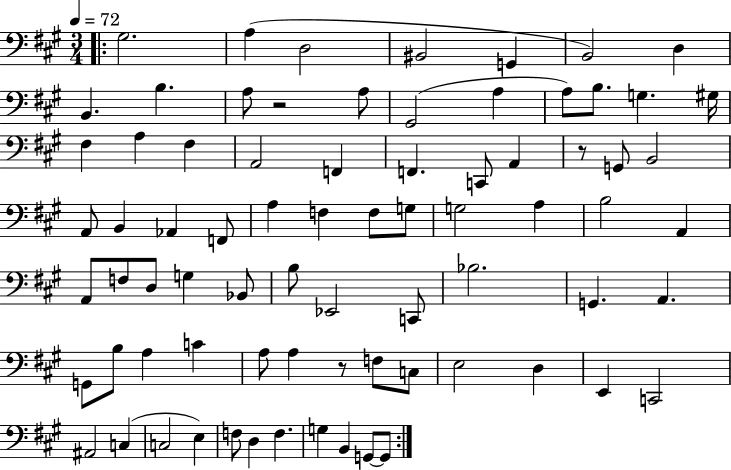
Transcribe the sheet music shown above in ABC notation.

X:1
T:
M:3/4
L:1/8
Q:1/4=72
K:A clef=bass
|: G,6 | (A,2 D,4 | ^B,,4 =G,,2 | B,,4) D,2 |
B,,3 B,3 | A, z4 A, | (G,,4 A,2 | A,) B,3/2 =G,3 ^G,/2 |
F,2 A,2 F,2 | A,,4 =F,,2 | =F,,3 =C,, A,,2 | z =G,, B,,4 |
A,, B,,2 _A,,2 =F,, | A,2 =F,2 =F, =G, | =G,4 A,2 | B,4 A,,2 |
A,, =F, D, =G,2 _B,, | B, _E,,4 =C,, | _B,6 | =G,,3 A,,3 |
=G,, B, A,2 =C2 | A, A,2 z =F, =C, | E,4 D,2 | E,,2 =C,,4 |
^A,,4 (=C,2 | =C,4 E,2) | =F, D,2 =F,3 | =G,2 B,,2 =G,,- =G,, :|